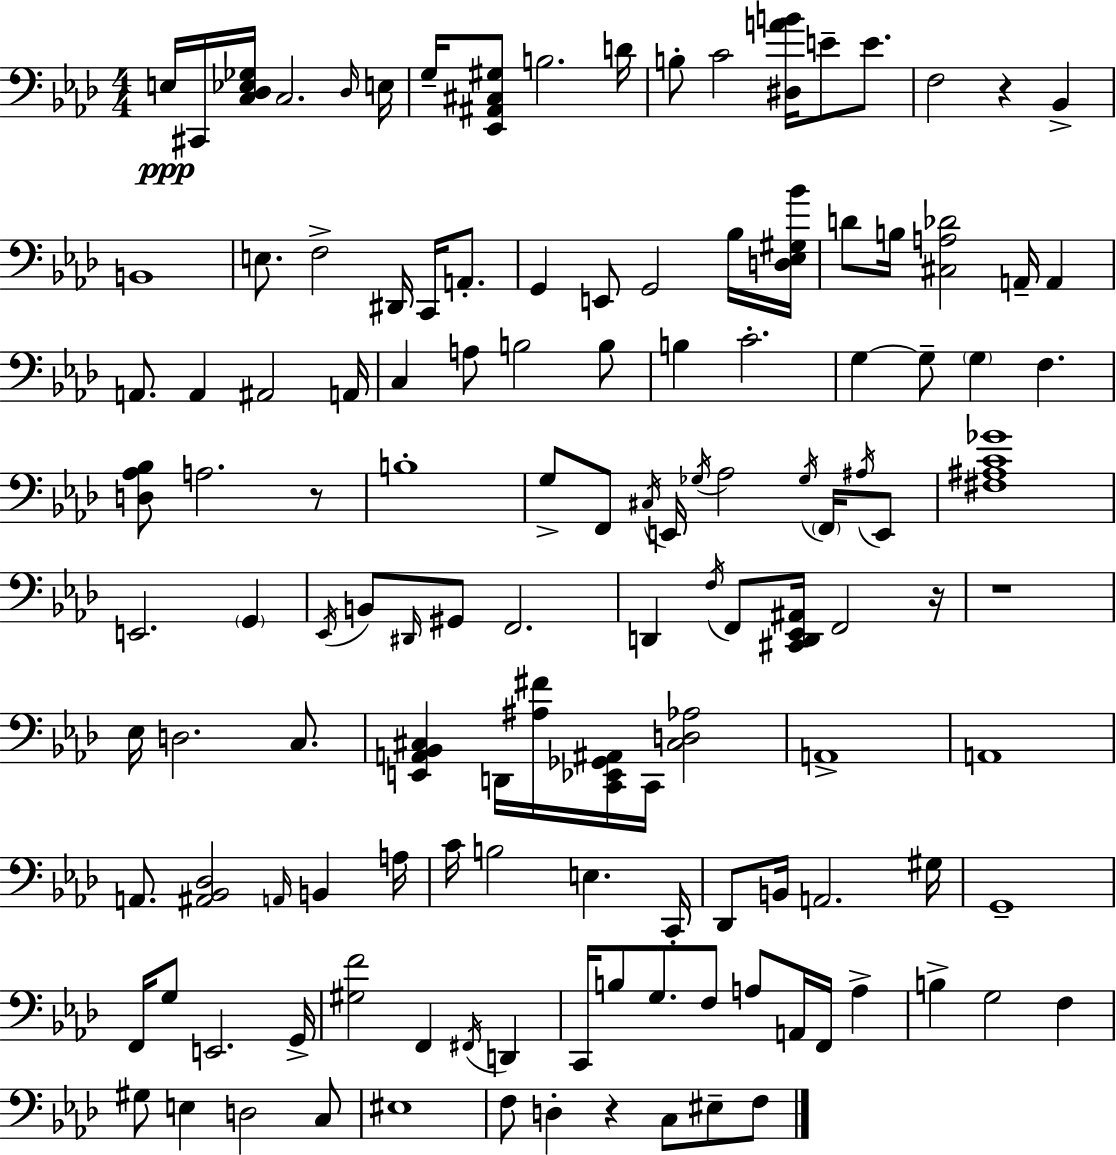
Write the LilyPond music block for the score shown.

{
  \clef bass
  \numericTimeSignature
  \time 4/4
  \key f \minor
  e16\ppp cis,16 <c des ees ges>16 c2. \grace { des16 } e16 | g16-- <ees, ais, cis gis>8 b2. d'16 | b8-. c'2 <dis a' b'>16 e'8-- e'8. | f2 r4 bes,4-> | \break b,1 | e8. f2-> dis,16 c,16 a,8.-. | g,4 e,8 g,2 bes16 <d ees gis bes'>16 | d'8 b16 <cis a des'>2 a,16-- a,4 | \break a,8. a,4 ais,2 a,16 | c4 a8 b2 b8 | b4 c'2.-. | g4~ g8-- \parenthesize g4 f4. | \break <d aes bes>8 a2. r8 | b1-. | g8-> f,8 \acciaccatura { cis16 } e,16 \acciaccatura { ges16 } aes2 \acciaccatura { ges16 } \parenthesize f,16 \acciaccatura { ais16 } e,8 | <fis ais c' ges'>1 | \break e,2. \parenthesize g,4 | \acciaccatura { ees,16 } b,8 \grace { dis,16 } gis,8 f,2. | d,4 \acciaccatura { f16 } f,8 <cis, d, ees, ais,>16 f,2 r16 | r1 | \break ees16 d2. c8. | <e, a, bes, cis>4 d,16 <ais fis'>16 <c, ees, ges, ais,>16 c,16 <cis d aes>2 | a,1-> | a,1 | \break a,8. <ais, bes, des>2 \grace { a,16 } b,4 a16 | c'16 b2 e4. c,16-. | des,8 b,16 a,2. gis16 | g,1-- | \break f,16 g8 e,2. g,16-> | <gis f'>2 f,4 \acciaccatura { fis,16 } d,4 | c,16 b8 g8. f8 a8 a,16 f,16 a4-> | b4-> g2 f4 | \break gis8 e4 d2 c8 | eis1 | f8 d4-. r4 c8 eis8-- f8 | \bar "|."
}